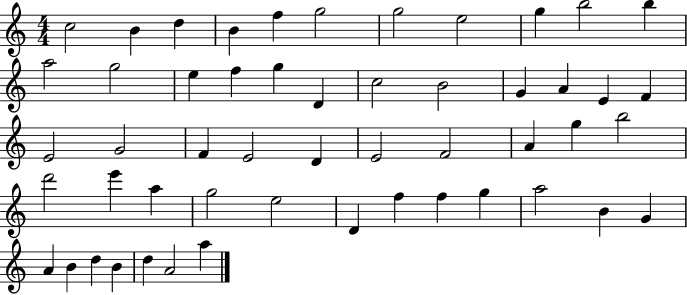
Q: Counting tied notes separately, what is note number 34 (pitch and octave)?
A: D6